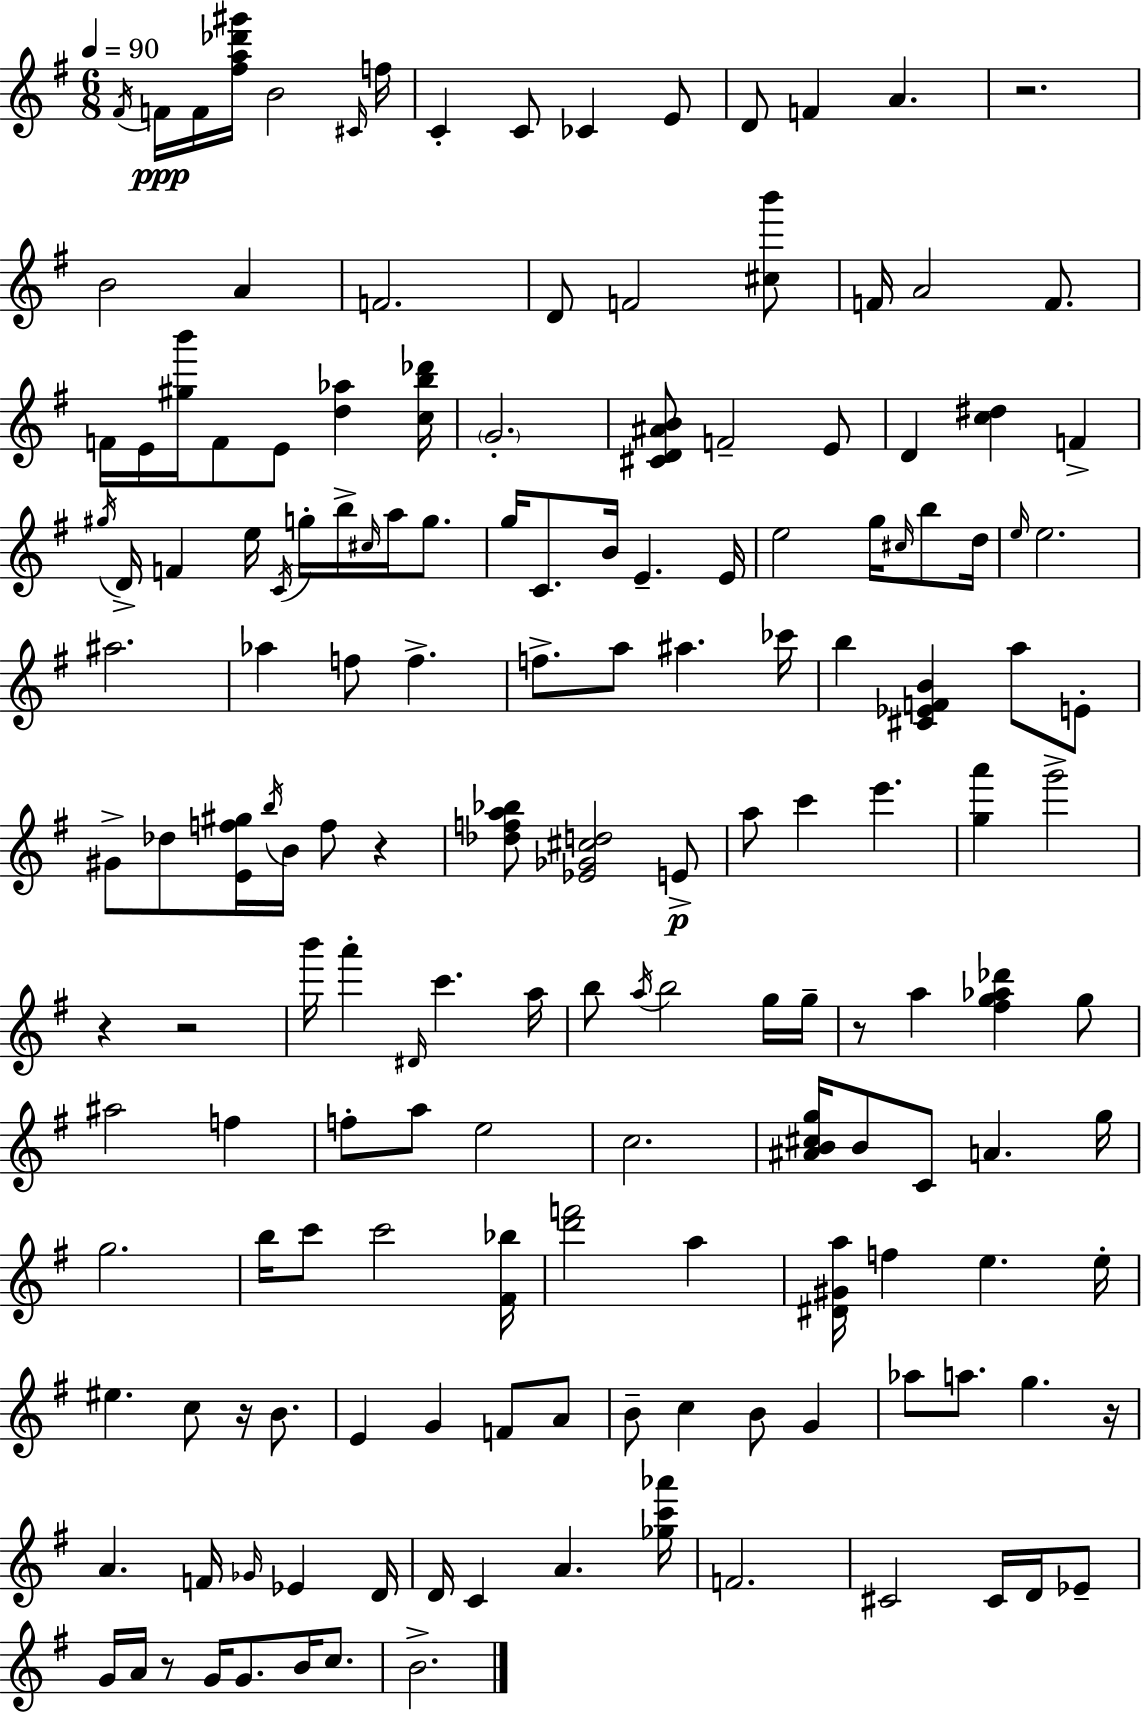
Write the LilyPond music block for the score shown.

{
  \clef treble
  \numericTimeSignature
  \time 6/8
  \key e \minor
  \tempo 4 = 90
  \acciaccatura { fis'16 }\ppp f'16 f'16 <fis'' a'' des''' gis'''>16 b'2 \grace { cis'16 } f''16 | c'4-. c'8 ces'4 e'8 | d'8 f'4 a'4. | r2. | \break b'2 a'4 | f'2. | d'8 f'2 <cis'' b'''>8 | f'16 a'2 f'8. | \break f'16 e'16 <gis'' b'''>16 f'8 e'8 <d'' aes''>4 <c'' b'' des'''>16 | \parenthesize g'2.-. | <cis' d' ais' b'>8 f'2-- e'8 | d'4 <c'' dis''>4 f'4-> | \break \acciaccatura { gis''16 } d'16-> f'4 e''16 \acciaccatura { c'16 } g''16-. b''16-> \grace { cis''16 } a''16 g''8. | g''16 c'8. b'16 e'4.-- e'16 | e''2 g''16 \grace { cis''16 } b''8 d''16 | \grace { e''16 } e''2. | \break ais''2. | aes''4 f''8 f''4.-> | f''8.-> a''8 ais''4. ces'''16 | b''4 <cis' ees' f' b'>4 a''8 e'8-. | \break gis'8-> des''8 <e' f'' gis''>16 \acciaccatura { b''16 } b'16 f''8 r4 | <des'' f'' a'' bes''>8 <ees' ges' cis'' d''>2 e'8->\p | a''8 c'''4 e'''4. | <g'' a'''>4 g'''2-> | \break r4 r2 | b'''16 a'''4-. \grace { dis'16 } c'''4. a''16 | b''8 \acciaccatura { a''16 } b''2 g''16 g''16-- | r8 a''4 <fis'' g'' aes'' des'''>4 g''8 | \break ais''2 f''4 | f''8-. a''8 e''2 | c''2. | <ais' b' cis'' g''>16 b'8 c'8 a'4. g''16 | \break g''2. | b''16 c'''8 c'''2 <fis' bes''>16 | <d''' f'''>2 a''4 | <dis' gis' a''>16 f''4 e''4. e''16-. | \break eis''4. c''8 r16 b'8. | e'4 g'4 f'8 a'8 | b'8-- c''4 b'8 g'4 | aes''8 a''8. g''4. r16 | \break a'4. f'16 \grace { ges'16 } ees'4 d'16 | d'16 c'4 a'4. <ges'' c''' aes'''>16 | f'2. | cis'2 cis'16 d'16 ees'8-- | \break g'16 a'16 r8 g'16 g'8. b'16 c''8. | b'2.-> | \bar "|."
}